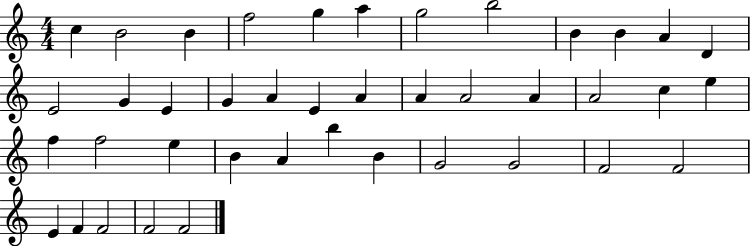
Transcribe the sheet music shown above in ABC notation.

X:1
T:
M:4/4
L:1/8
K:C
c2 B4 B2 | f4 g2 a2 | g4 b4 | B2 B2 A2 D2 |
E4 G2 E2 | G2 A2 E2 A2 | A2 A4 A2 | A4 c2 e2 |
f2 f4 e2 | B2 A2 b2 B2 | G4 G4 | F4 F4 |
E2 F2 F4 | F4 F4 |]